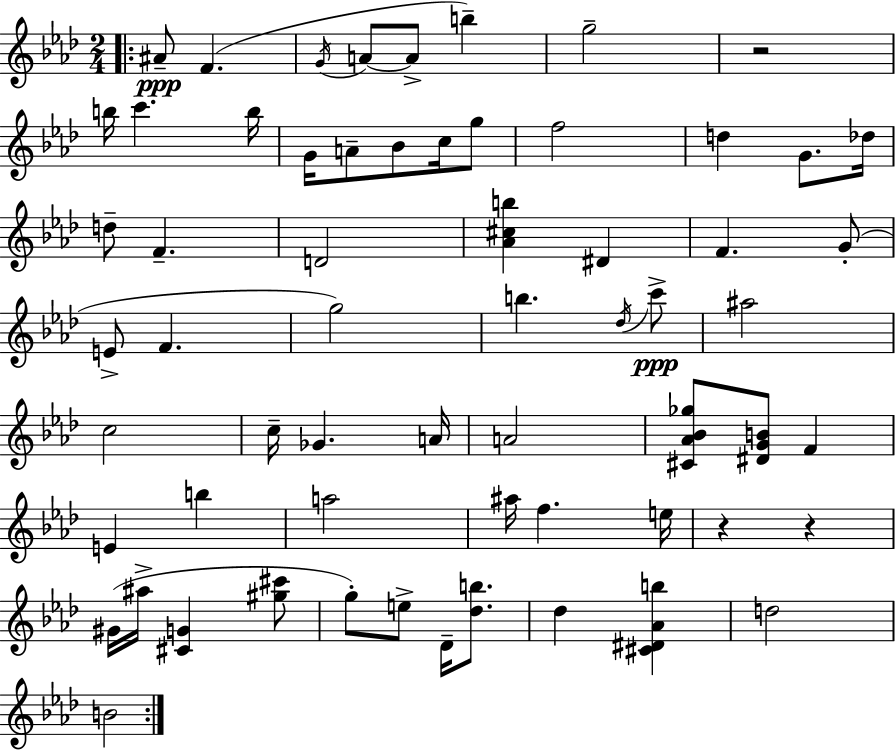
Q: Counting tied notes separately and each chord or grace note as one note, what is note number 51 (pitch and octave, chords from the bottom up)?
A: [G#5,C#6]